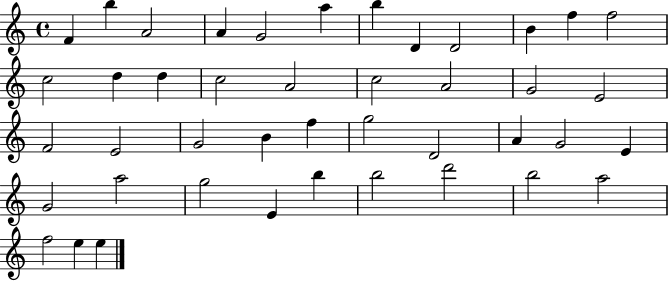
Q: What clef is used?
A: treble